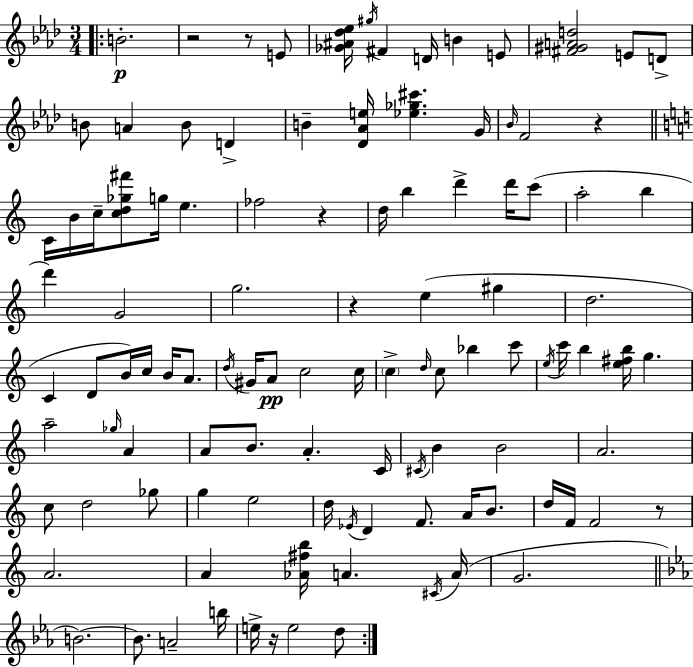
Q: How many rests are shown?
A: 7